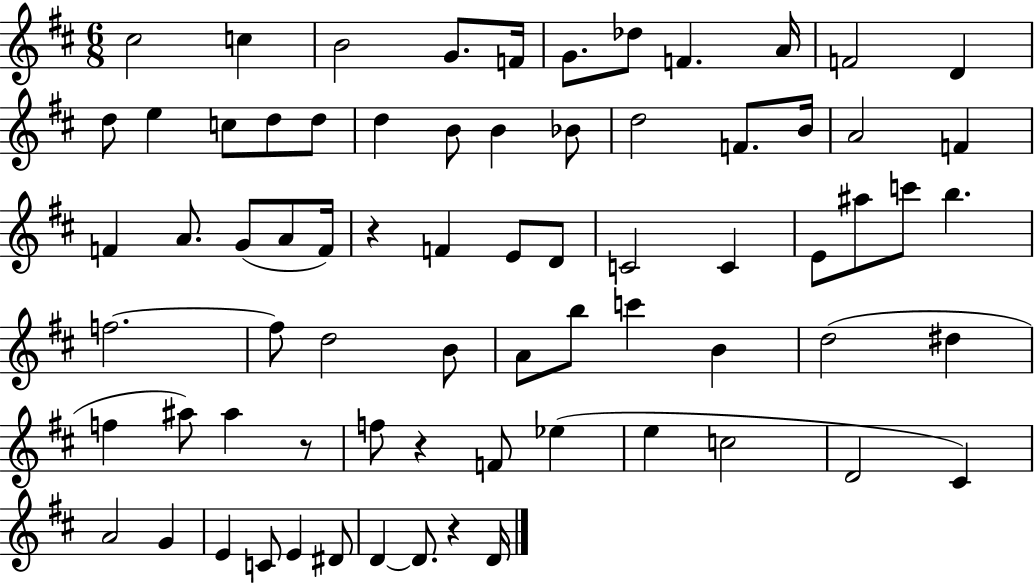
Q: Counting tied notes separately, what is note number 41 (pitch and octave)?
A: F5